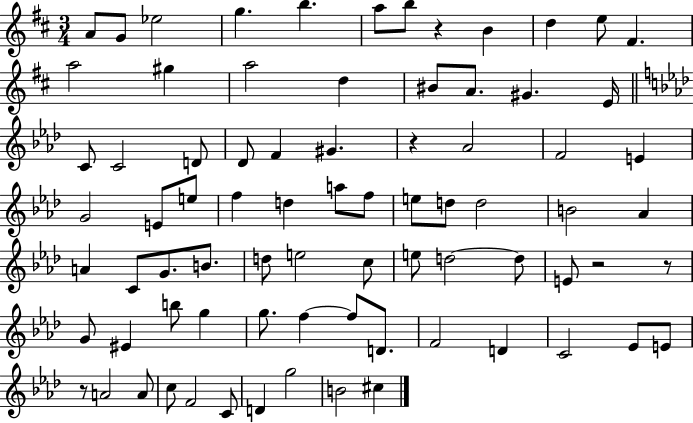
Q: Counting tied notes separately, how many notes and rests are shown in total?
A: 78